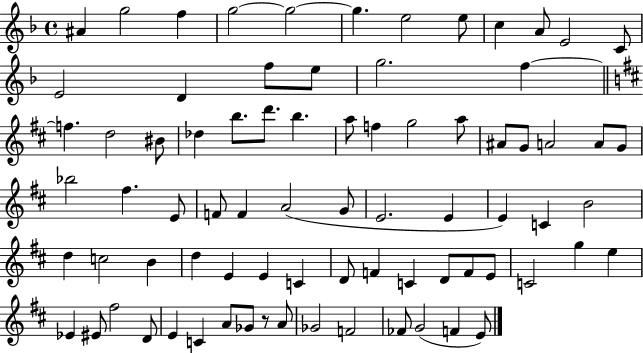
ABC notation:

X:1
T:
M:C
L:1/8
K:F
^A2 g4 f2 | g4- g4- | g3 e4 e | c2 A E4 C |
E4 D2 f e | g6 f2- ||
K:Bm
=f3 d4 ^B | _d2 b3/2 =d'3/2 b3 | a =f2 g4 a | ^A G =A4 =A G |
_b4 f3 E | =F =F2 (A4 G | E6 E2 | E2) =C2 B4 |
d2 =c4 B2 | d2 E2 E2 =C2 | D =F2 =C2 D =F E | =C4 g2 e2 |
_E2 ^E f4 D | E2 =C2 A _G z A | _G4 =F4 | _F (G4 =F2 E) |]